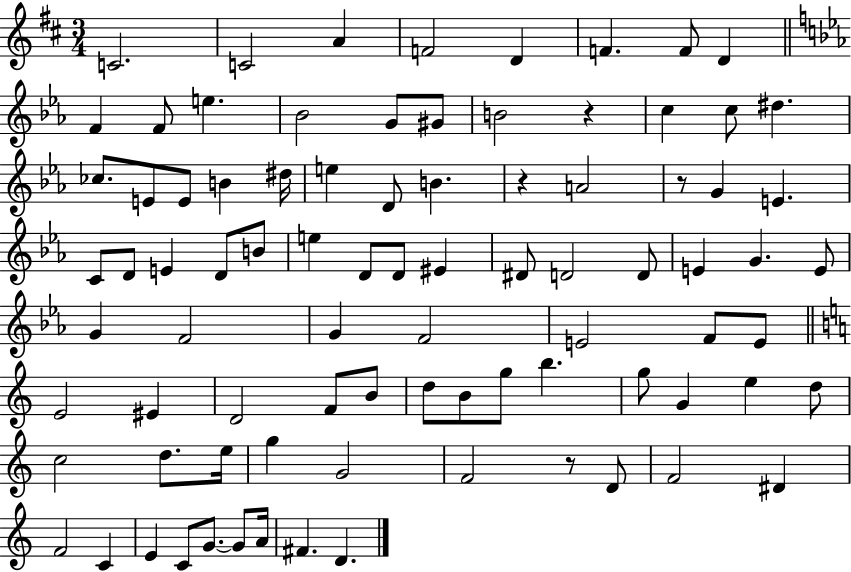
{
  \clef treble
  \numericTimeSignature
  \time 3/4
  \key d \major
  c'2. | c'2 a'4 | f'2 d'4 | f'4. f'8 d'4 | \break \bar "||" \break \key c \minor f'4 f'8 e''4. | bes'2 g'8 gis'8 | b'2 r4 | c''4 c''8 dis''4. | \break ces''8. e'8 e'8 b'4 dis''16 | e''4 d'8 b'4. | r4 a'2 | r8 g'4 e'4. | \break c'8 d'8 e'4 d'8 b'8 | e''4 d'8 d'8 eis'4 | dis'8 d'2 d'8 | e'4 g'4. e'8 | \break g'4 f'2 | g'4 f'2 | e'2 f'8 e'8 | \bar "||" \break \key c \major e'2 eis'4 | d'2 f'8 b'8 | d''8 b'8 g''8 b''4. | g''8 g'4 e''4 d''8 | \break c''2 d''8. e''16 | g''4 g'2 | f'2 r8 d'8 | f'2 dis'4 | \break f'2 c'4 | e'4 c'8 g'8.~ g'8 a'16 | fis'4. d'4. | \bar "|."
}